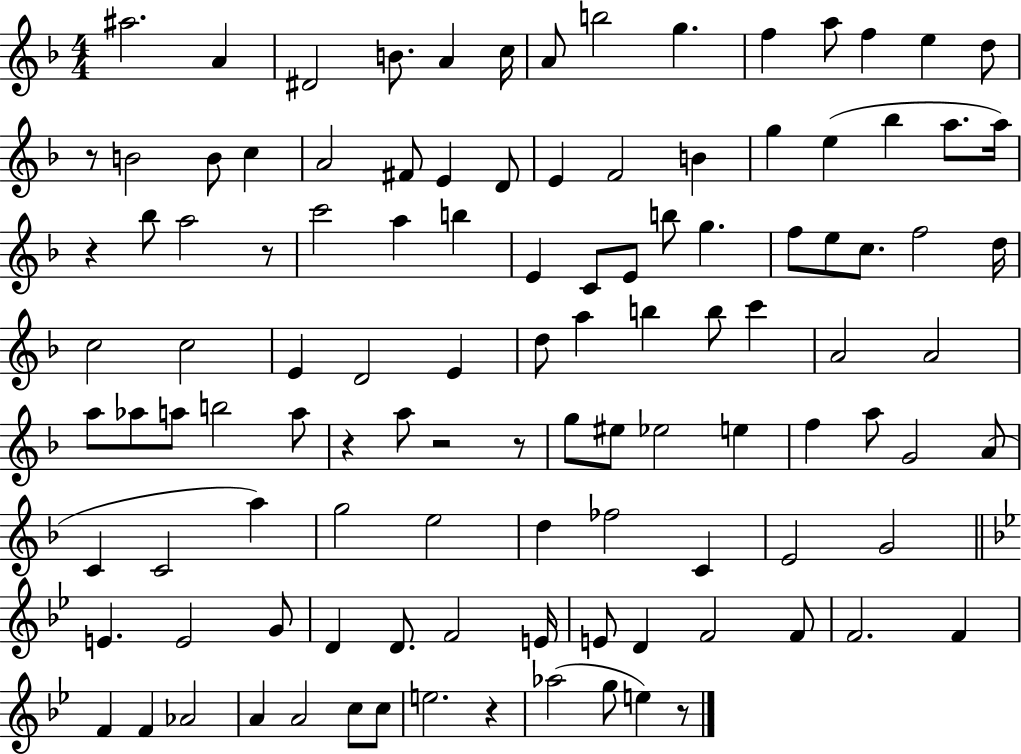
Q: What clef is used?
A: treble